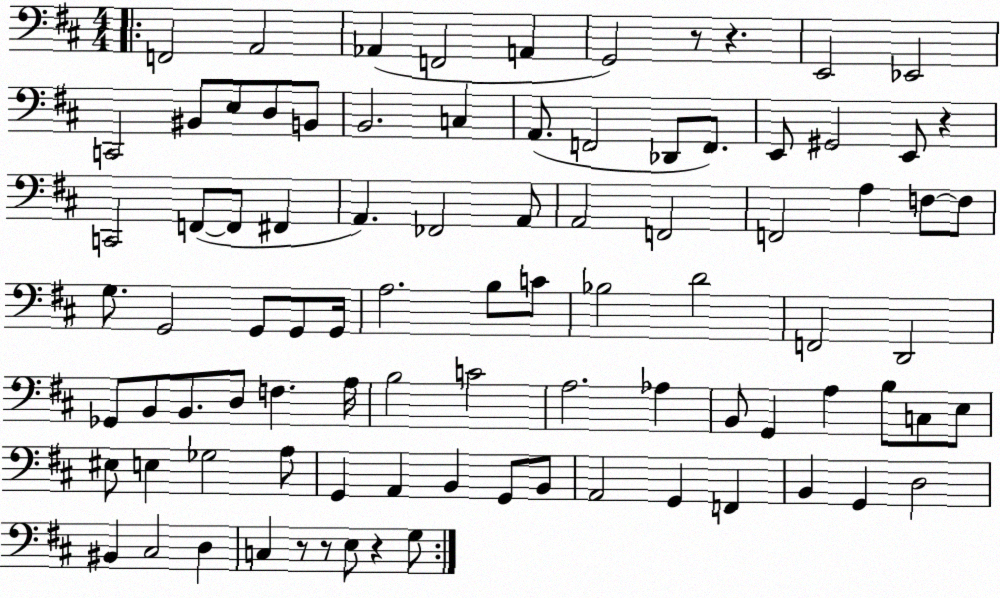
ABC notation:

X:1
T:
M:4/4
L:1/8
K:D clef=bass
|: =F,,4 A,,4 | (_A,,2 =F,,4 =A,,2 | G,,4) z z3 | E,,4 _E,,4 |
=C,,4 ^B,, E, D, =B,, | B,,6 =C,2 | (A,,3/2 =F,,4 _D,, =F,,3/2) | E,, ^G,,4 E,, z2 |
=C,,4 (=F,,- =F,, ^F,,2 | A,,3) _F,,4 A,, | A,,4 =F,,4 | =F,,4 A,2 =F,- =F, |
G,3/2 G,,4 G,, G,, G,,/2 | A,6 B, =C | _B,4 D4 | =F,,4 D,,4 |
_G,, B,, B,,3/2 D, =F,3 A,/2 | B,4 =C4 | A,6 _A,2 | B,, G,,2 A,2 B, =C, E, |
^E, =E,2 _G,4 A, | G,,2 A,,2 B,,2 G,, B,, | A,,4 G,,2 =F,,2 | B,,2 G,,2 D,4 |
^B,,2 C,4 D,2 | =C,2 z z E, z2 G, :|